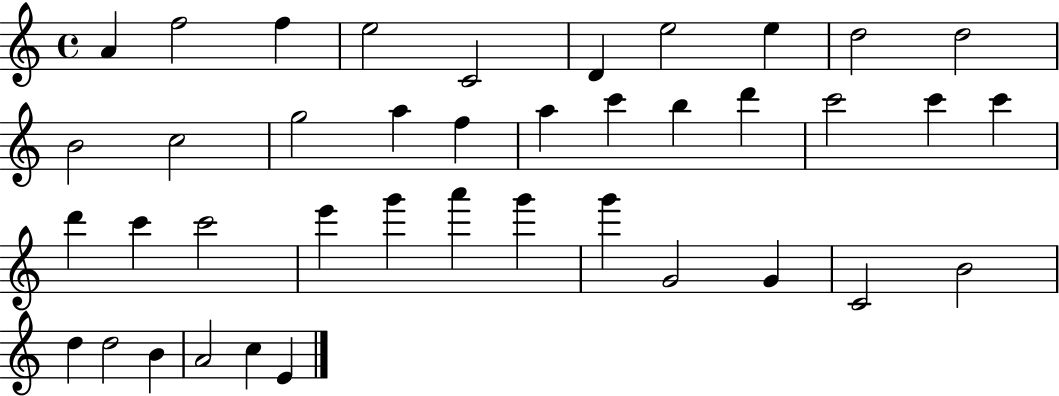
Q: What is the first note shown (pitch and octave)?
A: A4